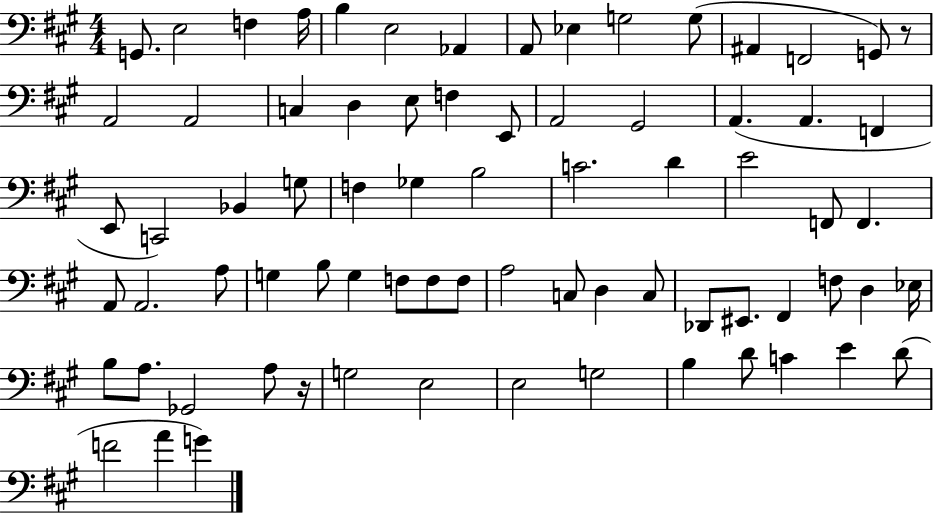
G2/e. E3/h F3/q A3/s B3/q E3/h Ab2/q A2/e Eb3/q G3/h G3/e A#2/q F2/h G2/e R/e A2/h A2/h C3/q D3/q E3/e F3/q E2/e A2/h G#2/h A2/q. A2/q. F2/q E2/e C2/h Bb2/q G3/e F3/q Gb3/q B3/h C4/h. D4/q E4/h F2/e F2/q. A2/e A2/h. A3/e G3/q B3/e G3/q F3/e F3/e F3/e A3/h C3/e D3/q C3/e Db2/e E#2/e. F#2/q F3/e D3/q Eb3/s B3/e A3/e. Gb2/h A3/e R/s G3/h E3/h E3/h G3/h B3/q D4/e C4/q E4/q D4/e F4/h A4/q G4/q